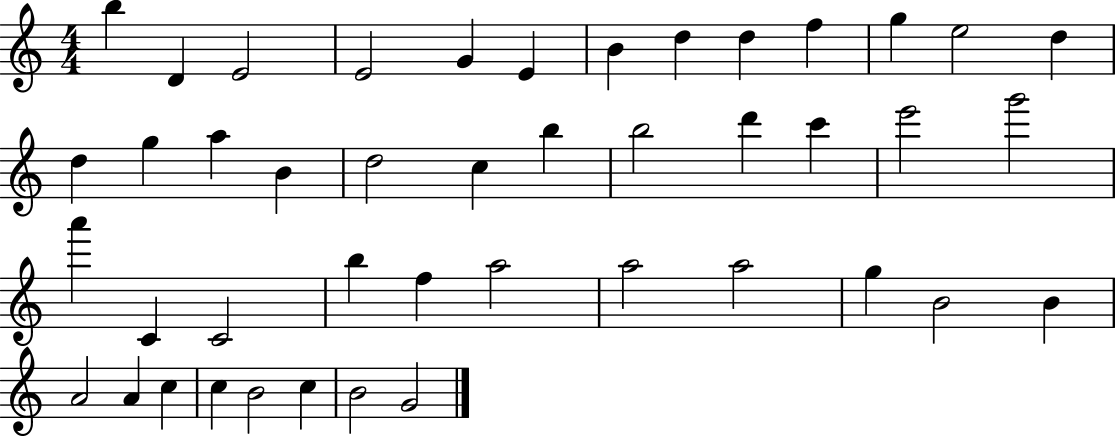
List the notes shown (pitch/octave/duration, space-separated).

B5/q D4/q E4/h E4/h G4/q E4/q B4/q D5/q D5/q F5/q G5/q E5/h D5/q D5/q G5/q A5/q B4/q D5/h C5/q B5/q B5/h D6/q C6/q E6/h G6/h A6/q C4/q C4/h B5/q F5/q A5/h A5/h A5/h G5/q B4/h B4/q A4/h A4/q C5/q C5/q B4/h C5/q B4/h G4/h